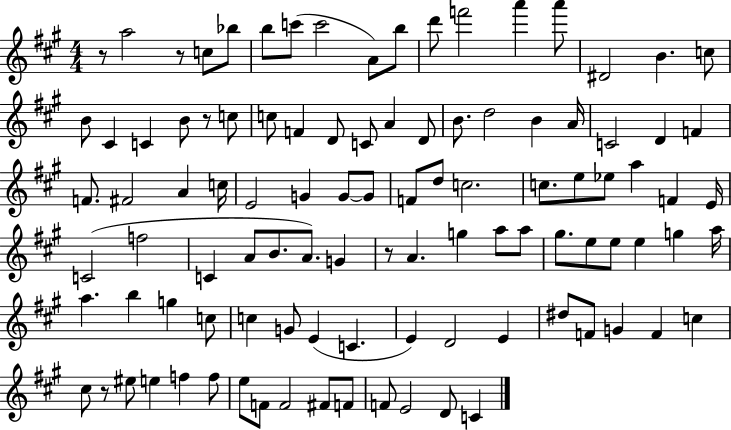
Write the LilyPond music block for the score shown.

{
  \clef treble
  \numericTimeSignature
  \time 4/4
  \key a \major
  r8 a''2 r8 c''8 bes''8 | b''8 c'''8( c'''2 a'8) b''8 | d'''8 f'''2 a'''4 a'''8 | dis'2 b'4. c''8 | \break b'8 cis'4 c'4 b'8 r8 c''8 | c''8 f'4 d'8 c'8 a'4 d'8 | b'8. d''2 b'4 a'16 | c'2 d'4 f'4 | \break f'8. fis'2 a'4 c''16 | e'2 g'4 g'8~ g'8 | f'8 d''8 c''2. | c''8. e''8 ees''8 a''4 f'4 e'16 | \break c'2( f''2 | c'4 a'8 b'8. a'8.) g'4 | r8 a'4. g''4 a''8 a''8 | gis''8. e''8 e''8 e''4 g''4 a''16 | \break a''4. b''4 g''4 c''8 | c''4 g'8 e'4( c'4. | e'4) d'2 e'4 | dis''8 f'8 g'4 f'4 c''4 | \break cis''8 r8 eis''8 e''4 f''4 f''8 | e''8 f'8 f'2 fis'8 f'8 | f'8 e'2 d'8 c'4 | \bar "|."
}